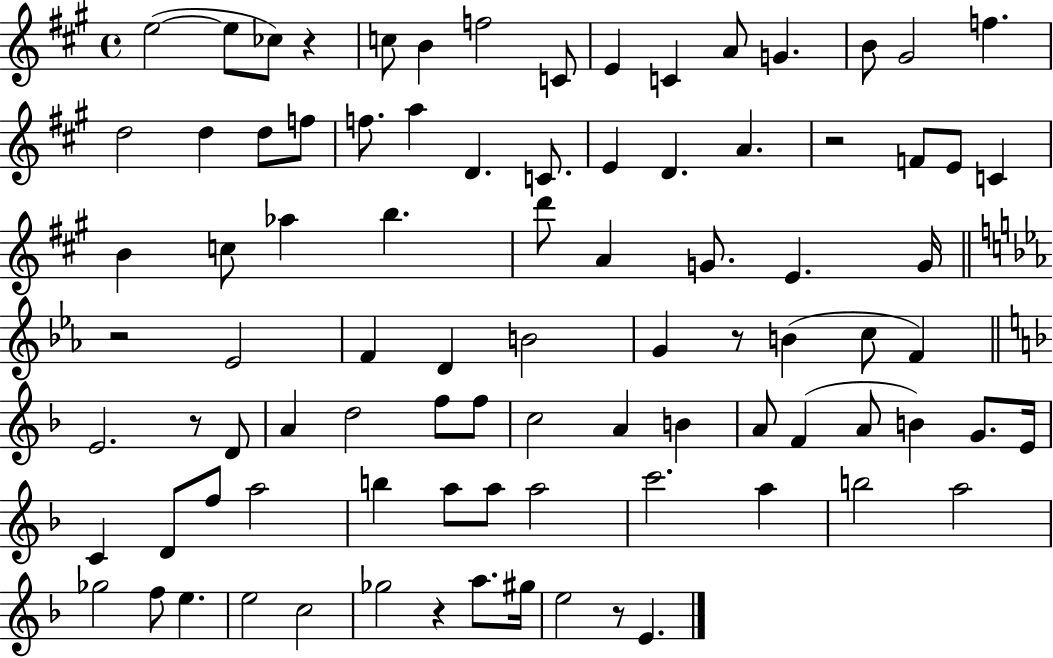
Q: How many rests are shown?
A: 7